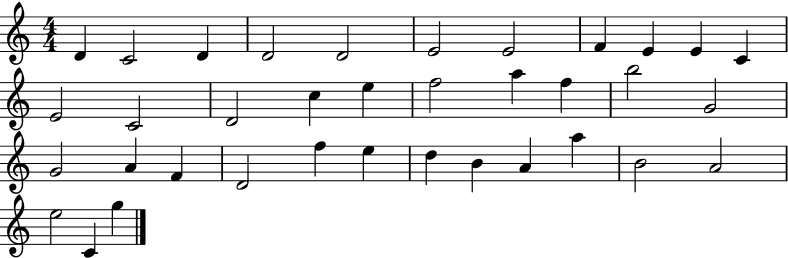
D4/q C4/h D4/q D4/h D4/h E4/h E4/h F4/q E4/q E4/q C4/q E4/h C4/h D4/h C5/q E5/q F5/h A5/q F5/q B5/h G4/h G4/h A4/q F4/q D4/h F5/q E5/q D5/q B4/q A4/q A5/q B4/h A4/h E5/h C4/q G5/q